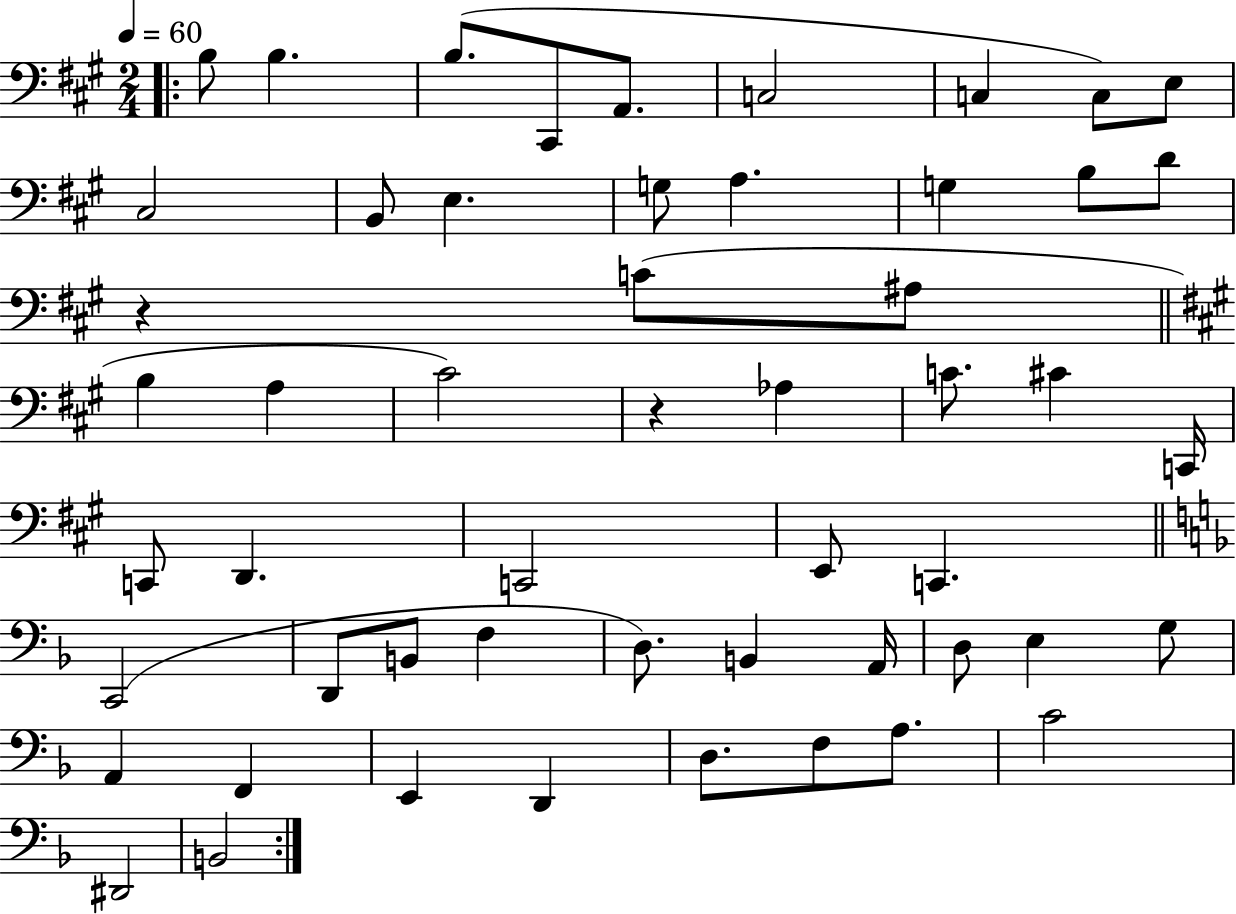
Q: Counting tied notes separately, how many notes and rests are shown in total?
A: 53